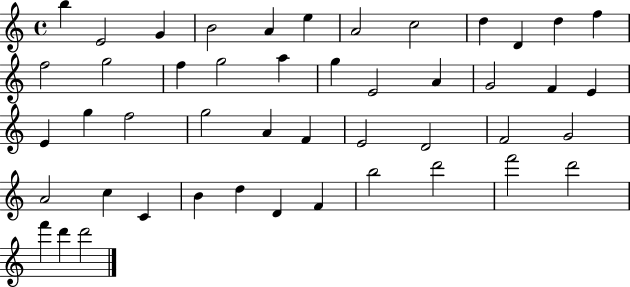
B5/q E4/h G4/q B4/h A4/q E5/q A4/h C5/h D5/q D4/q D5/q F5/q F5/h G5/h F5/q G5/h A5/q G5/q E4/h A4/q G4/h F4/q E4/q E4/q G5/q F5/h G5/h A4/q F4/q E4/h D4/h F4/h G4/h A4/h C5/q C4/q B4/q D5/q D4/q F4/q B5/h D6/h F6/h D6/h F6/q D6/q D6/h